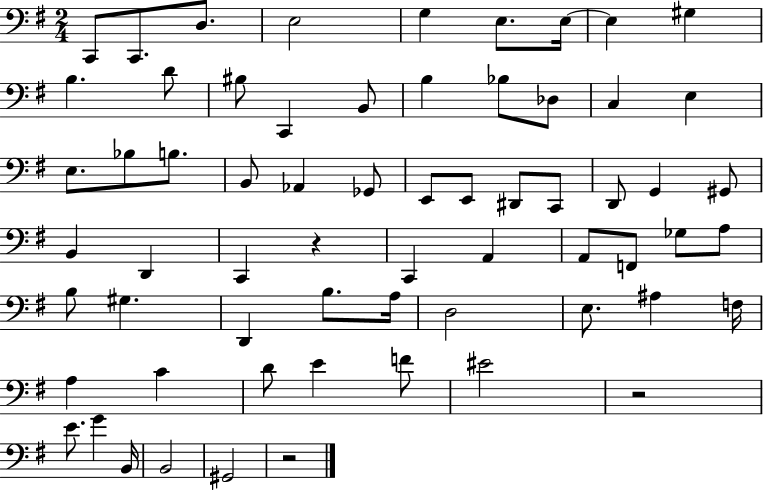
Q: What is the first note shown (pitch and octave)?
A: C2